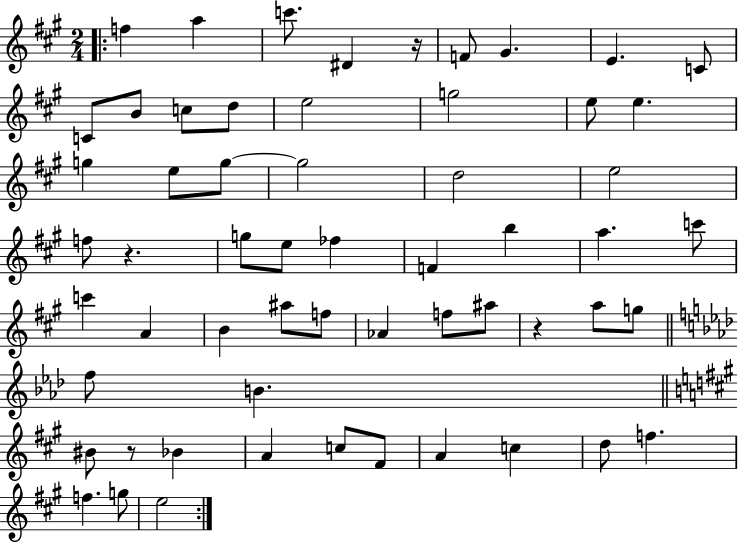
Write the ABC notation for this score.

X:1
T:
M:2/4
L:1/8
K:A
|: =f2 a2 | =c'3/2 ^D2 z/2 | =F G3 | E3 =C |
=C B =c d | e4 | =g4 | e e3 |
=g2 e =g- | =g4 | d4 | e4 |
=f z3 | =g e _f2 | =F2 b2 | a3 =c' |
=c'2 A2 | B2 ^a =f | _A2 =f ^a | z2 a =g ||
K:Ab
f =B3 ||
K:A
^B z _B2 | A2 =c F | A2 =c2 | d =f3 |
=f3 =g | e4 :|